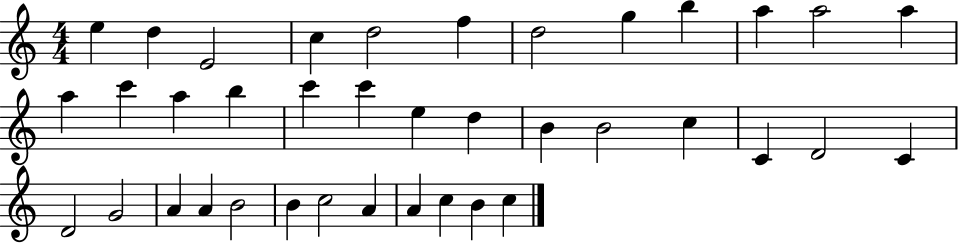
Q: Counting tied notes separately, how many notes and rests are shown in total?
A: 38